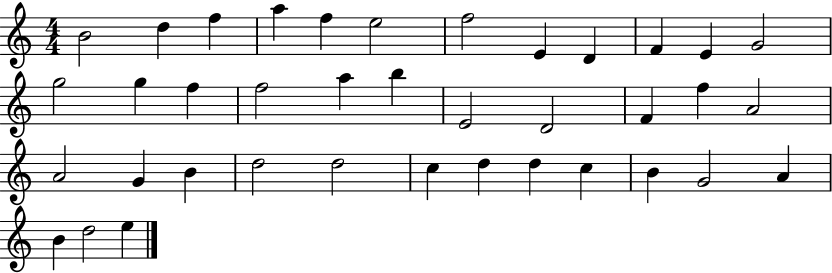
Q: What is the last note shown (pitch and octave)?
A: E5